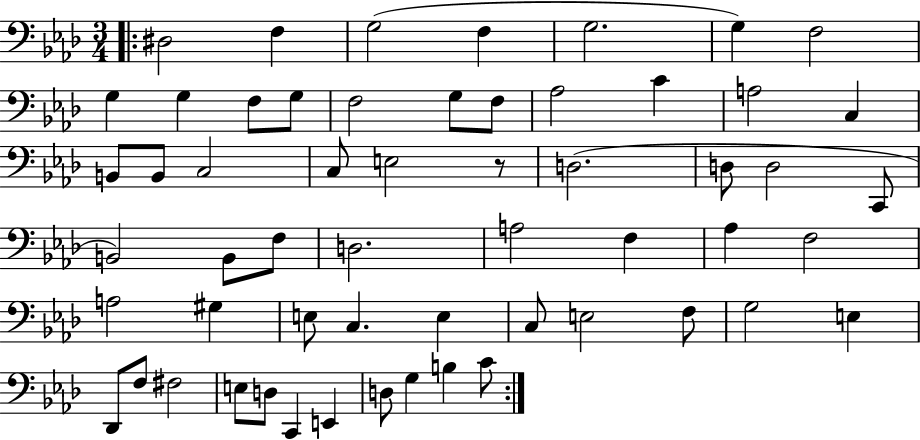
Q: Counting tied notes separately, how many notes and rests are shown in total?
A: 57